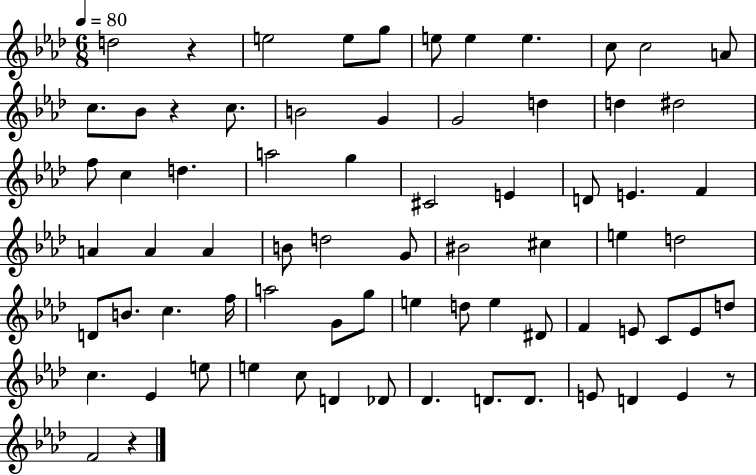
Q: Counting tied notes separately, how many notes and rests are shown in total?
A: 73